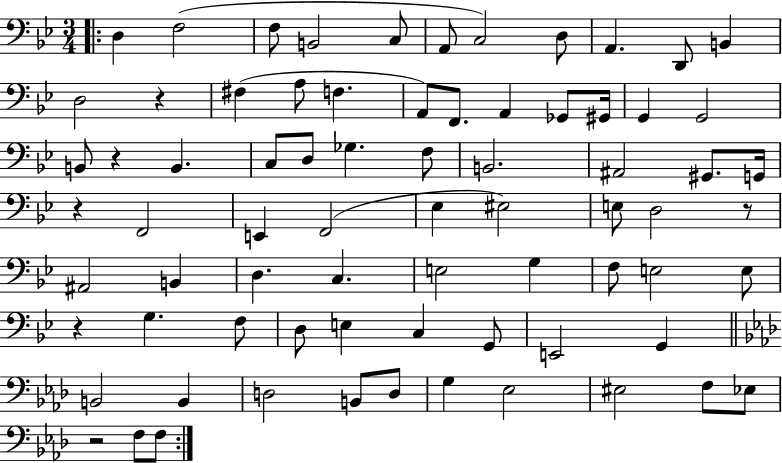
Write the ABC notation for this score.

X:1
T:
M:3/4
L:1/8
K:Bb clef=bass
|: D,2 (F,4 | F, =B,,4 C, | A,, C,4) D, | A,,3 D,, =B,,2 |
D,4 z2 | (^F,2 A, =F,3 | A,,) F,,3/2 A,,2 _G,, ^G,,/2 | G,,2 G,,4 |
=B,, z2 =B,,3 | C, D, _G,3 F, | =B,,6 | ^A,,4 ^G,,3/2 =G,,/2 |
z2 F,,4 | =E,,2 (F,,4 | E,2 ^E,4) | =E, D,4 z |
^A,,4 =B,,2 | D,3 C,3 | =E,4 G,2 | F, =E,4 =E, |
z2 G,3 F, | D, =E,2 C,2 G,, | =E,,4 G,,2 ||
K:Ab clef=bass
=B,,4 =B,,2 | =D,4 =B,, =D, | G,2 E,4 | ^E,4 F, _E, |
z4 F, F, :|